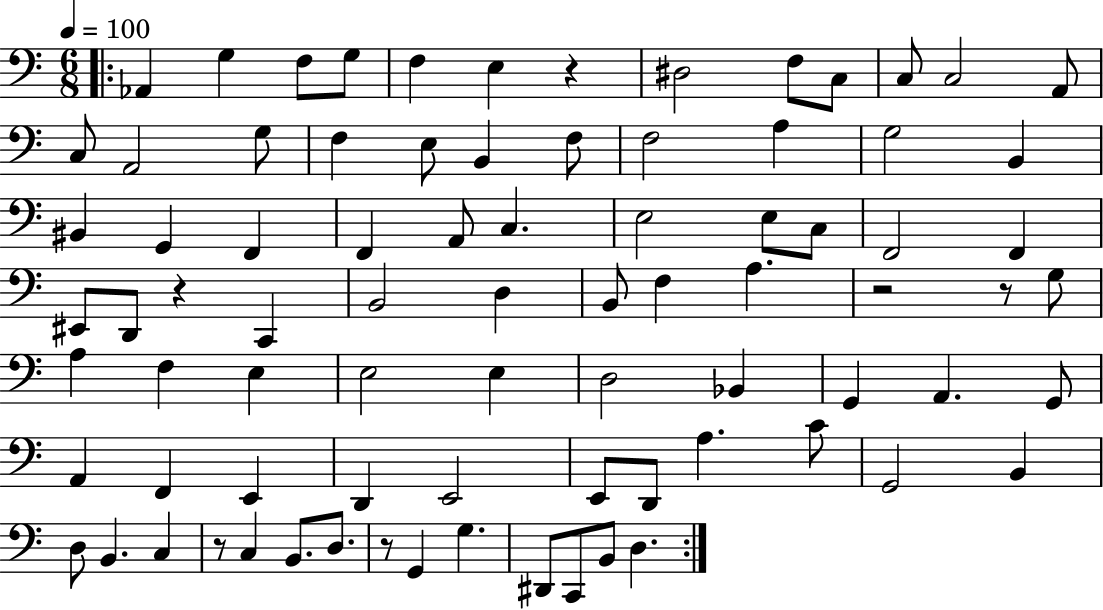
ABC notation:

X:1
T:
M:6/8
L:1/8
Q:1/4=100
K:C clef=bass
|: _A,,2 G,2 F, G, | F,2 E,2 z2 | ^D,4 F, C, | C, C,4 A,, |
C, A,,4 G, | F,2 E, B,,2 F, | F,4 A,2 | G,4 B,,2 |
^B,,2 G,,2 F,,2 | F,,2 A,, C,3 | E,4 E, C, | F,,4 F,,2 |
^E,, D,, z2 C,,2 | B,,4 D,2 | B,, F,2 A,3 | z4 z G, |
A,2 F,2 E,2 | E,4 E,2 | D,4 _B,,2 | G,,2 A,,3 G,, |
A,,2 F,,2 E,,2 | D,,2 E,,4 | E,, D,, A,3 C | G,,4 B,,2 |
D, B,,3 C,2 | z C,2 B,,3/2 D,3/2 | z G,,2 G,3 | ^D,, C,, B,, =D,3 :|